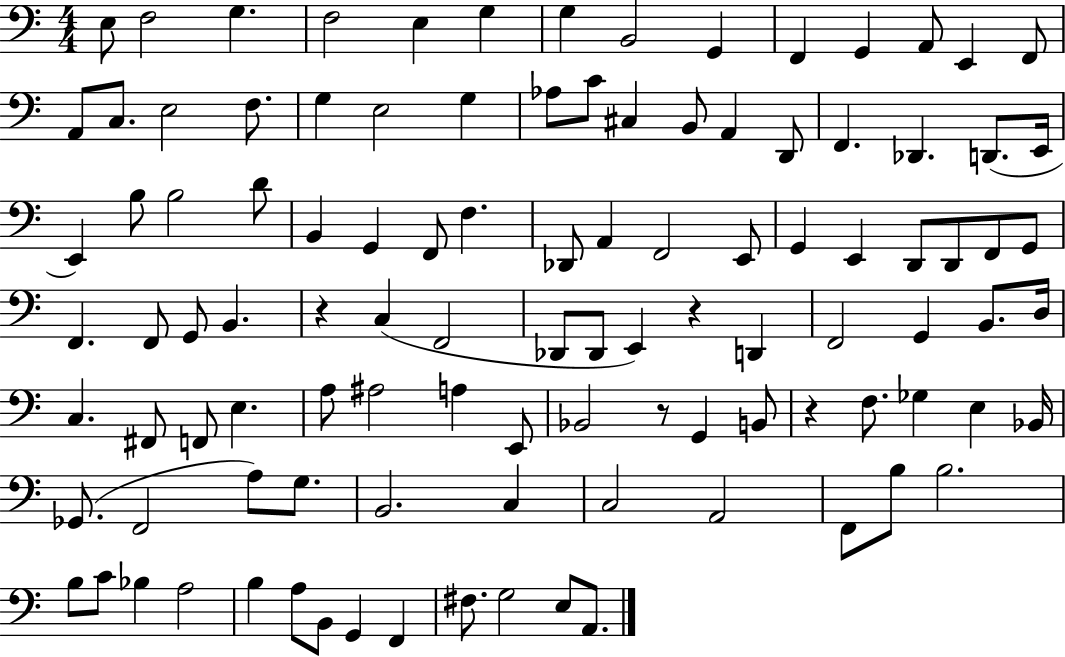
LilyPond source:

{
  \clef bass
  \numericTimeSignature
  \time 4/4
  \key c \major
  e8 f2 g4. | f2 e4 g4 | g4 b,2 g,4 | f,4 g,4 a,8 e,4 f,8 | \break a,8 c8. e2 f8. | g4 e2 g4 | aes8 c'8 cis4 b,8 a,4 d,8 | f,4. des,4. d,8.( e,16 | \break e,4) b8 b2 d'8 | b,4 g,4 f,8 f4. | des,8 a,4 f,2 e,8 | g,4 e,4 d,8 d,8 f,8 g,8 | \break f,4. f,8 g,8 b,4. | r4 c4( f,2 | des,8 des,8 e,4) r4 d,4 | f,2 g,4 b,8. d16 | \break c4. fis,8 f,8 e4. | a8 ais2 a4 e,8 | bes,2 r8 g,4 b,8 | r4 f8. ges4 e4 bes,16 | \break ges,8.( f,2 a8) g8. | b,2. c4 | c2 a,2 | f,8 b8 b2. | \break b8 c'8 bes4 a2 | b4 a8 b,8 g,4 f,4 | fis8. g2 e8 a,8. | \bar "|."
}